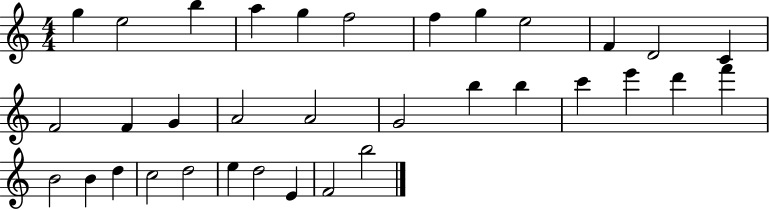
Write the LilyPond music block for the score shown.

{
  \clef treble
  \numericTimeSignature
  \time 4/4
  \key c \major
  g''4 e''2 b''4 | a''4 g''4 f''2 | f''4 g''4 e''2 | f'4 d'2 c'4 | \break f'2 f'4 g'4 | a'2 a'2 | g'2 b''4 b''4 | c'''4 e'''4 d'''4 f'''4 | \break b'2 b'4 d''4 | c''2 d''2 | e''4 d''2 e'4 | f'2 b''2 | \break \bar "|."
}